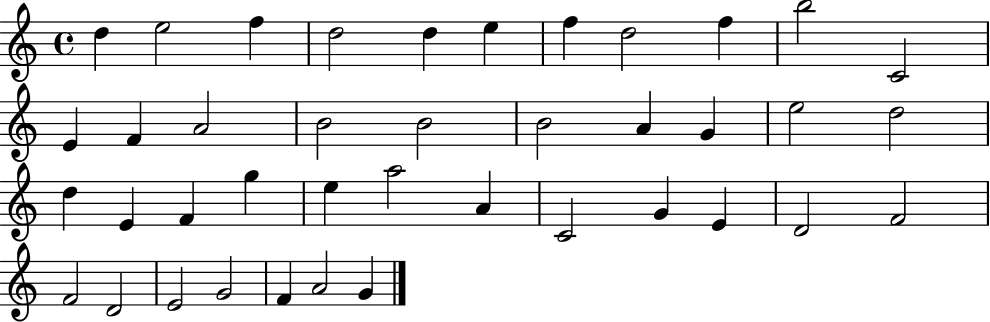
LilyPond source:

{
  \clef treble
  \time 4/4
  \defaultTimeSignature
  \key c \major
  d''4 e''2 f''4 | d''2 d''4 e''4 | f''4 d''2 f''4 | b''2 c'2 | \break e'4 f'4 a'2 | b'2 b'2 | b'2 a'4 g'4 | e''2 d''2 | \break d''4 e'4 f'4 g''4 | e''4 a''2 a'4 | c'2 g'4 e'4 | d'2 f'2 | \break f'2 d'2 | e'2 g'2 | f'4 a'2 g'4 | \bar "|."
}